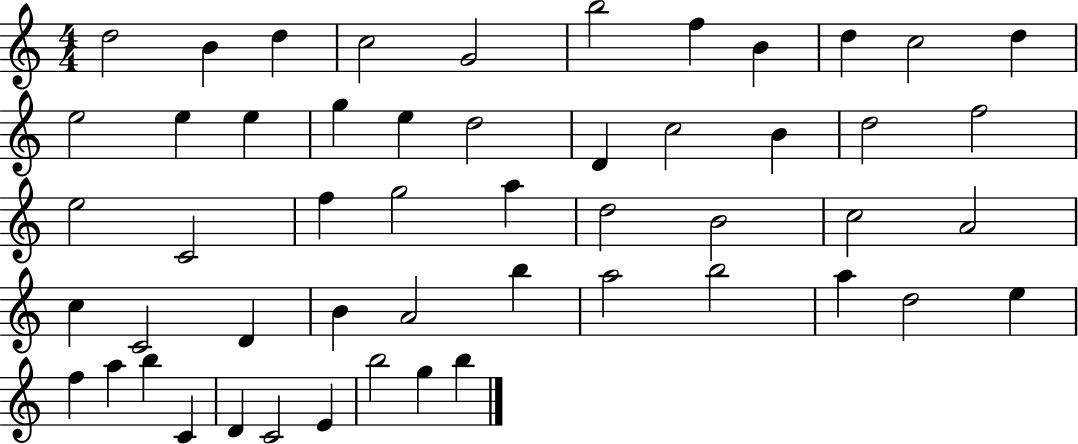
{
  \clef treble
  \numericTimeSignature
  \time 4/4
  \key c \major
  d''2 b'4 d''4 | c''2 g'2 | b''2 f''4 b'4 | d''4 c''2 d''4 | \break e''2 e''4 e''4 | g''4 e''4 d''2 | d'4 c''2 b'4 | d''2 f''2 | \break e''2 c'2 | f''4 g''2 a''4 | d''2 b'2 | c''2 a'2 | \break c''4 c'2 d'4 | b'4 a'2 b''4 | a''2 b''2 | a''4 d''2 e''4 | \break f''4 a''4 b''4 c'4 | d'4 c'2 e'4 | b''2 g''4 b''4 | \bar "|."
}